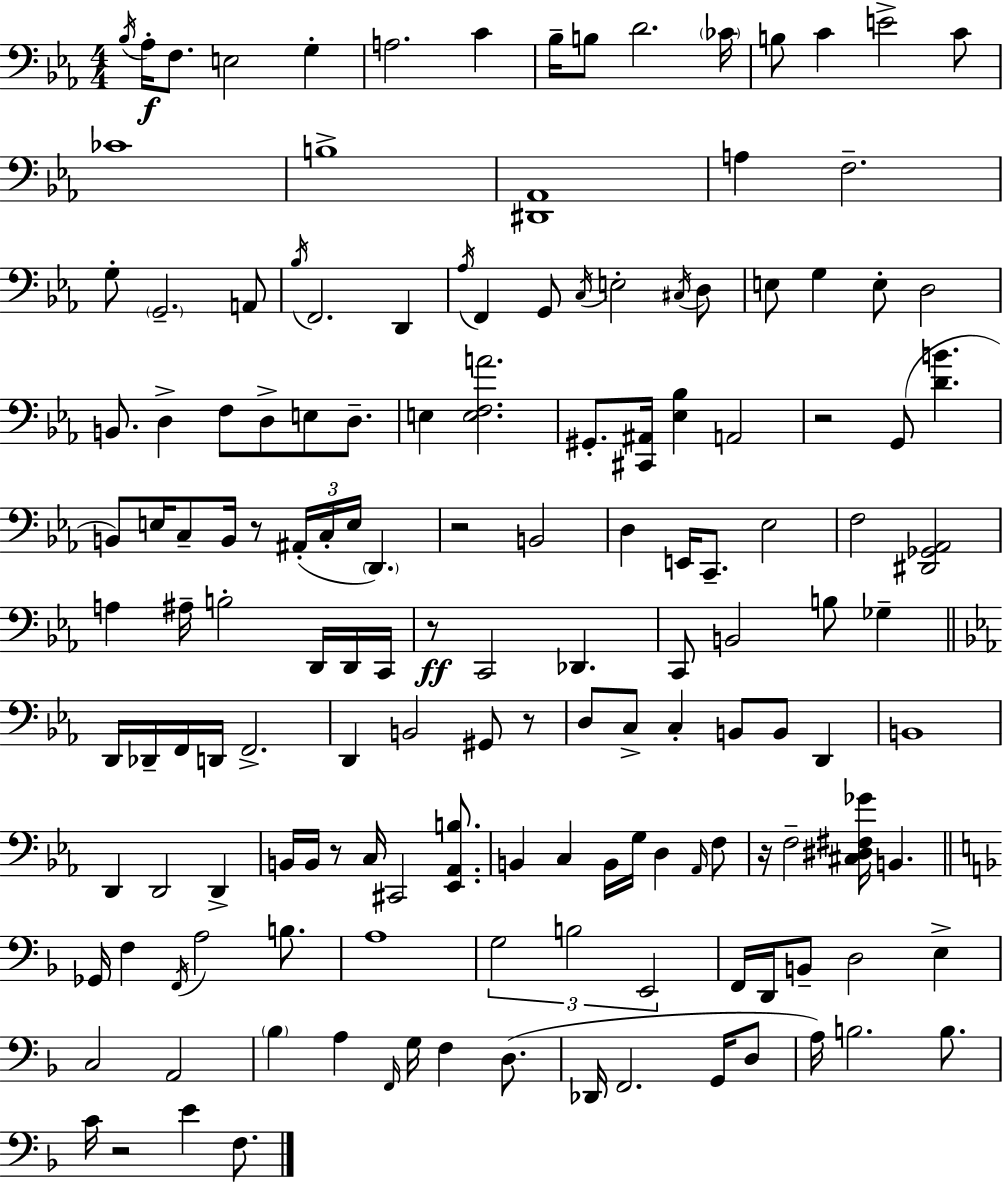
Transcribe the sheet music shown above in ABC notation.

X:1
T:
M:4/4
L:1/8
K:Eb clef=bass
{/B,/2} !f!.A,/2 F,3/2 =E,4 .G,2 | =A,6 C2 | !tenuto!B,/2 =B, D6 _C/2 | =B, C2 !accent!=E4 C |
_C8 | !accent!=B,8 | [^D,,A,,]8 | =A,2 !tenuto!F,6 |
.G, !tenuto!G,,6 =A,, | {/B,/2} F,,6 D,,2 | {/A,/2} F,,2 G,, {/C,/2} .=E,4 {/^C,/2} D, | =E, G,2 .=E, D,4 |
=B,,3/2 !accent!D,2 F, !accent!D, =E, !tenuto!D,3/2 | =E,2 [=E,F,=A]6 | .^G,,3/2 [^C,,^A,,]/2 [E,B,]2 =A,,4 | z4 (G,, [D=B]3 |
=B,,) =E,/2 !tenuto!C, =B,,/2 z (3(.^A,,/2 .C,/2 =E,/2 D,,3) | z4 =B,,4 | D,2 =E,,/2 !tenuto!C,,3/2 _E,4 | F,4 [^D,,_G,,A,,]4 |
=A,2 !tenuto!^A,/2 .=B,4 D,,/2 D,,/2 C,,/2 | !ff!z C,,4 _D,,3 | C,, =B,,4 =B, !tenuto!_G,2 ||
K:Cm clef=bass
D,,/2 !tenuto!_D,,/2 F,,/2 =D,,/2 !accent!F,,6 | D,,2 =B,,4 ^G,, z | D, !accent!C, .C,2 =B,, =B,, D,,2 | =B,,8 |
D,,2 D,,4 !accent!D,,2 | =B,,/2 =B,,/2 z C,/2 ^C,,4 [E,,A,,=B,]3/2 | =B,,2 C,2 =B,,/2 G,/2 D,2 {A,,/2} F, | z/2 !tenuto!F,4 [^C,^D,^F,_G]/2 =B,,3 ||
K:F clef=bass
_G,,/2 F,2 {/F,,/2} A,4 =B,3/2 | A,8 | (3G,4 =B,4 E,,4 | F,,/2 D,,/2 !tenuto!=B,, D,4 !accent!E,2 |
C,4 A,,4 | B,2 A,2 {F,,/2} G,/2 F,2 (D,3/2 | _D,,/2 F,,6 G,,/2 =D, | A,/2) =B,6 =B,3/2 |
C/2 z4 E2 F,3/2 |]